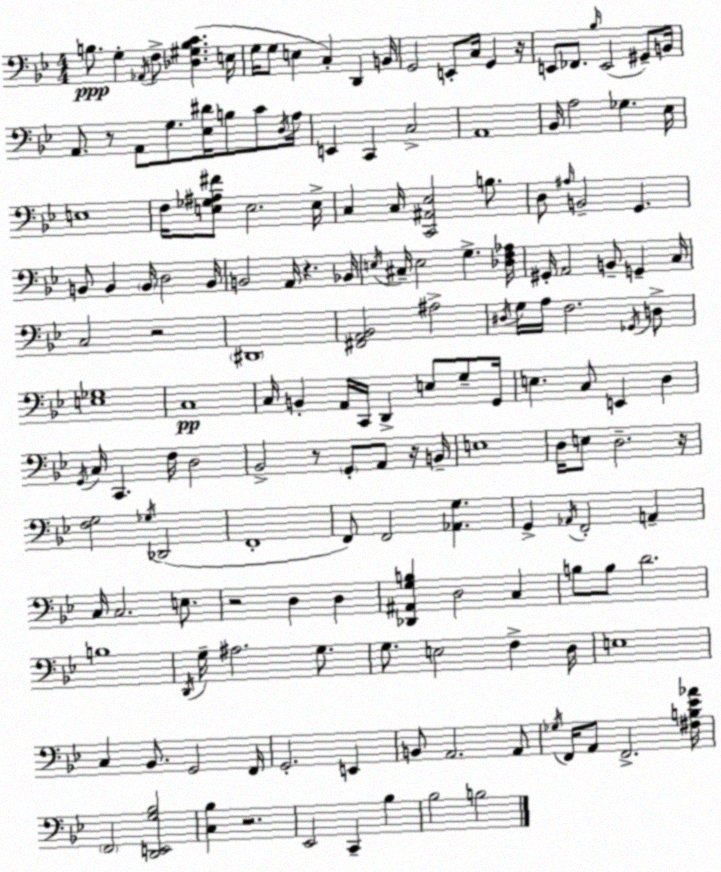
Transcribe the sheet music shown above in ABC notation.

X:1
T:
M:4/4
L:1/8
K:Gm clef=bass
!ppp!=B,3/2 .G,2 {/_A,,/2} !accent!F, ([_D,^G,=B,C]3 =E,/2 | G,/2 G, =E,2 .C,2) D,,2 =B,,/2 | G,,4 .=E,, C,/2 G,,2 z/2 | =E,, _F,,3/2 {B,/2} (=E,,4 !tenuto!^G,,) =B,,/2 |
A,,3/2 z A,, G,3/2 [E,^D]/2 =B, C {/=D,/2} A,/2 | =E,,2 C,,2 !accent!C,4 | A,,8 | B,,/2 A,4 _G,3 E,/2 |
=E,8 | F,/2 [=E,_G,^A,^F] =E,6 !accent!=E,/2 | C,2 C,/2 [C,,^A,,E,]4 =B,3/2 | D, {^A,/2} !tenuto!=B,,4 G,,3 |
=B,, =B,,2 =B,,/2 D,4 =B,,/2 | =B,,4 A,,/2 z3 _B,,/2 | {/=E,/2} !tenuto!^C,/2 =E,4 !accent!G,3 [_D,F,_A,]/2 | .^G,,/2 A,,4 !tenuto!=B,, !tenuto!=G,,2 C,/2 |
C,4 z4 | ^D,,8 | [^F,,A,,B,,]4 !accent!^A,4 | {/^D,/2} G,/2 A,/2 F,6 {/_G,,/2} !accent!=D, |
[=E,_G,]8 | !pp!C,8 | C,/2 .=B,,2 A,,/2 C,,/2 !accent!D,,2 =E, !tenuto!G, G,,/2 | =E,3 C, =E,,2 D,2 |
{/G,,/2} C,/2 C,,3 F,/2 D,4 | !accent!B,,4 z .G,, A,, z/2 !tenuto!=B,,/2 | =E,8 | D,/2 =E, !tenuto!D,6 z/2 |
[F,G,]4 {/_G,/2} (_D,,4 | .F,,8 | F,,) F,,4 [_A,,G,]3 | !accent!G,,2 {/_A,,/2} .F,,4 !tenuto!=A,,2 |
C,/2 C,6 =E,3/2 | z4 D,2 D,2 | [_D,,^A,,G,=B,]2 =D,4 C,2 | =B, =B, D6 |
=B,8 | {/D,,/2} !tenuto!G,/2 ^A,6 G,3/2 | G,3/2 =E,4 !accent!F,2 D,/2 | =E,8 |
C,2 B,,3/2 G,,4 F,,/2 | .G,,6 =E,,2 | =B,, A,,6 A,, | {/_G,/2} F,,/2 A,, !accent!F,,6 [^F,=B,E_A]/2 |
F,,4 [D,,=E,,G,B,]4 | [C,B,]2 z6 | E,,4 !tenuto!C,,2 B,2 | B,4 =B,4 |]